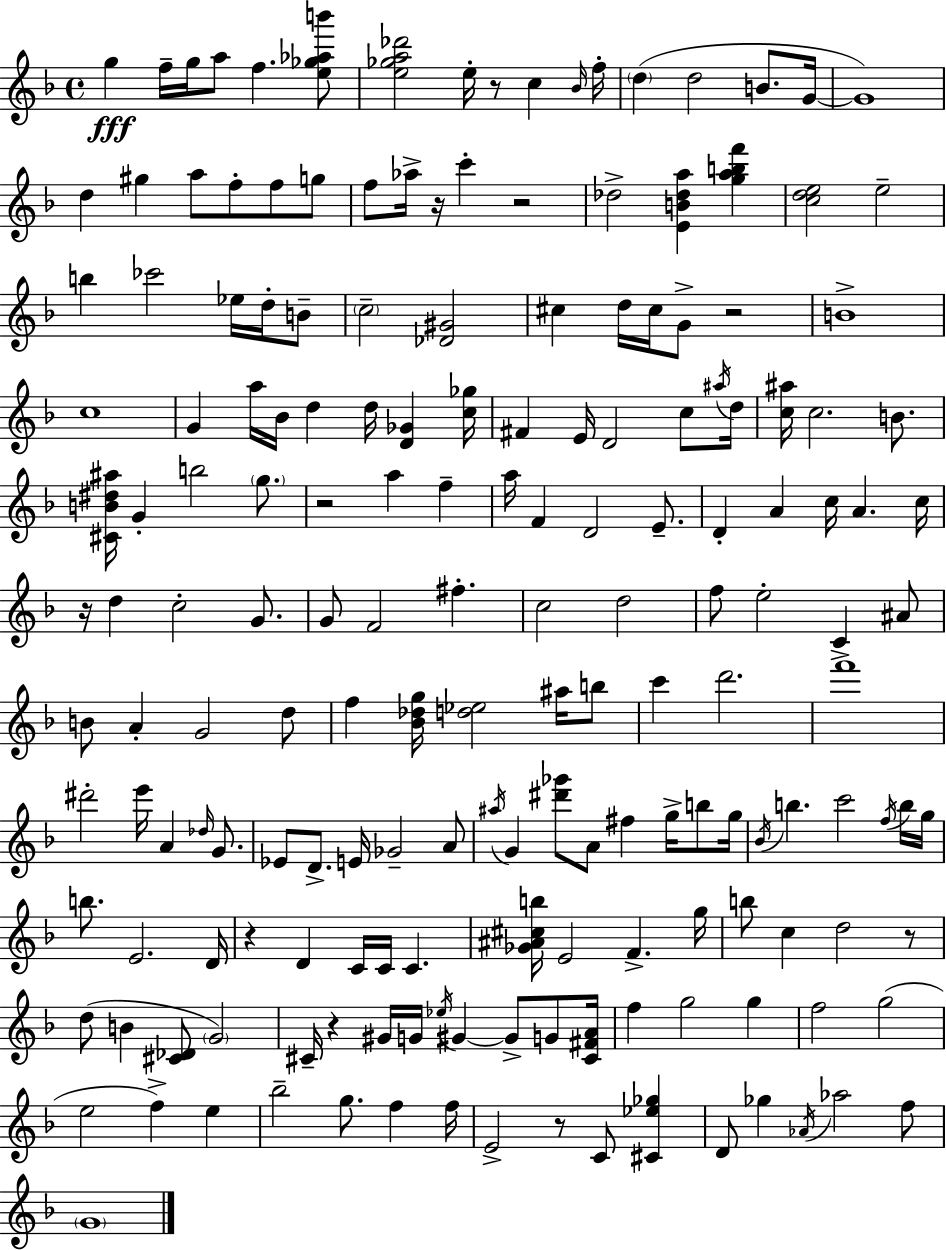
G5/q F5/s G5/s A5/e F5/q. [E5,Gb5,Ab5,B6]/e [E5,Gb5,A5,Db6]/h E5/s R/e C5/q {Bb4/s} F5/s D5/q D5/h B4/e. G4/s G4/w D5/q G#5/q A5/e F5/e F5/e G5/e F5/e Ab5/s R/s C6/q R/h Db5/h [E4,B4,Db5,A5]/q [G5,A5,B5,F6]/q [C5,D5,E5]/h E5/h B5/q Cb6/h Eb5/s D5/s B4/e C5/h [Db4,G#4]/h C#5/q D5/s C#5/s G4/e R/h B4/w C5/w G4/q A5/s Bb4/s D5/q D5/s [D4,Gb4]/q [C5,Gb5]/s F#4/q E4/s D4/h C5/e {A#5/s} D5/s [C5,A#5]/s C5/h. B4/e. [C#4,B4,D#5,A#5]/s G4/q B5/h G5/e. R/h A5/q F5/q A5/s F4/q D4/h E4/e. D4/q A4/q C5/s A4/q. C5/s R/s D5/q C5/h G4/e. G4/e F4/h F#5/q. C5/h D5/h F5/e E5/h C4/q A#4/e B4/e A4/q G4/h D5/e F5/q [Bb4,Db5,G5]/s [D5,Eb5]/h A#5/s B5/e C6/q D6/h. F6/w D#6/h E6/s A4/q {Db5/s} G4/e. Eb4/e D4/e. E4/s Gb4/h A4/e {A#5/s} G4/q [D#6,Gb6]/e A4/e F#5/q G5/s B5/e G5/s {Bb4/s} B5/q. C6/h {F5/s} B5/s G5/s B5/e. E4/h. D4/s R/q D4/q C4/s C4/s C4/q. [Gb4,A#4,C#5,B5]/s E4/h F4/q. G5/s B5/e C5/q D5/h R/e D5/e B4/q [C#4,Db4]/e G4/h C#4/s R/q G#4/s G4/s {Eb5/s} G#4/q G#4/e G4/e [C#4,F#4,A4]/s F5/q G5/h G5/q F5/h G5/h E5/h F5/q E5/q Bb5/h G5/e. F5/q F5/s E4/h R/e C4/e [C#4,Eb5,Gb5]/q D4/e Gb5/q {Ab4/s} Ab5/h F5/e G4/w